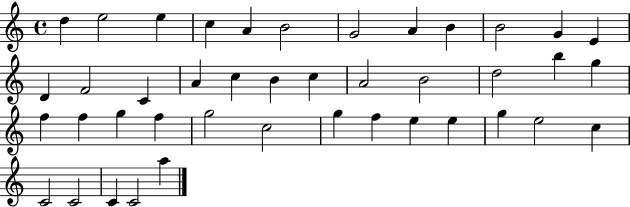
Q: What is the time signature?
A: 4/4